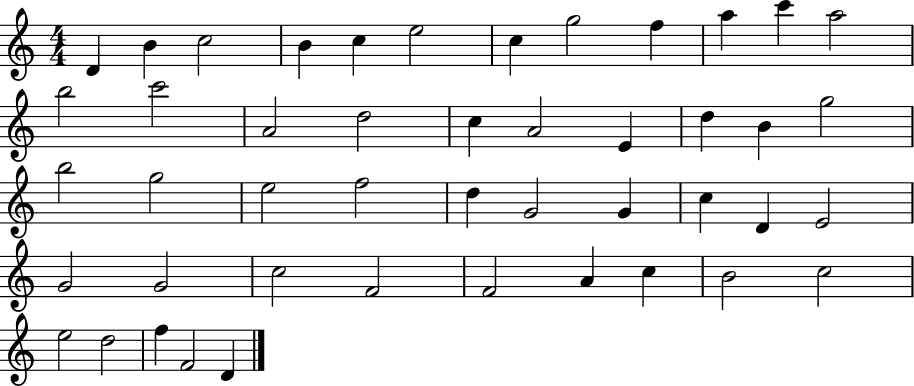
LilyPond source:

{
  \clef treble
  \numericTimeSignature
  \time 4/4
  \key c \major
  d'4 b'4 c''2 | b'4 c''4 e''2 | c''4 g''2 f''4 | a''4 c'''4 a''2 | \break b''2 c'''2 | a'2 d''2 | c''4 a'2 e'4 | d''4 b'4 g''2 | \break b''2 g''2 | e''2 f''2 | d''4 g'2 g'4 | c''4 d'4 e'2 | \break g'2 g'2 | c''2 f'2 | f'2 a'4 c''4 | b'2 c''2 | \break e''2 d''2 | f''4 f'2 d'4 | \bar "|."
}